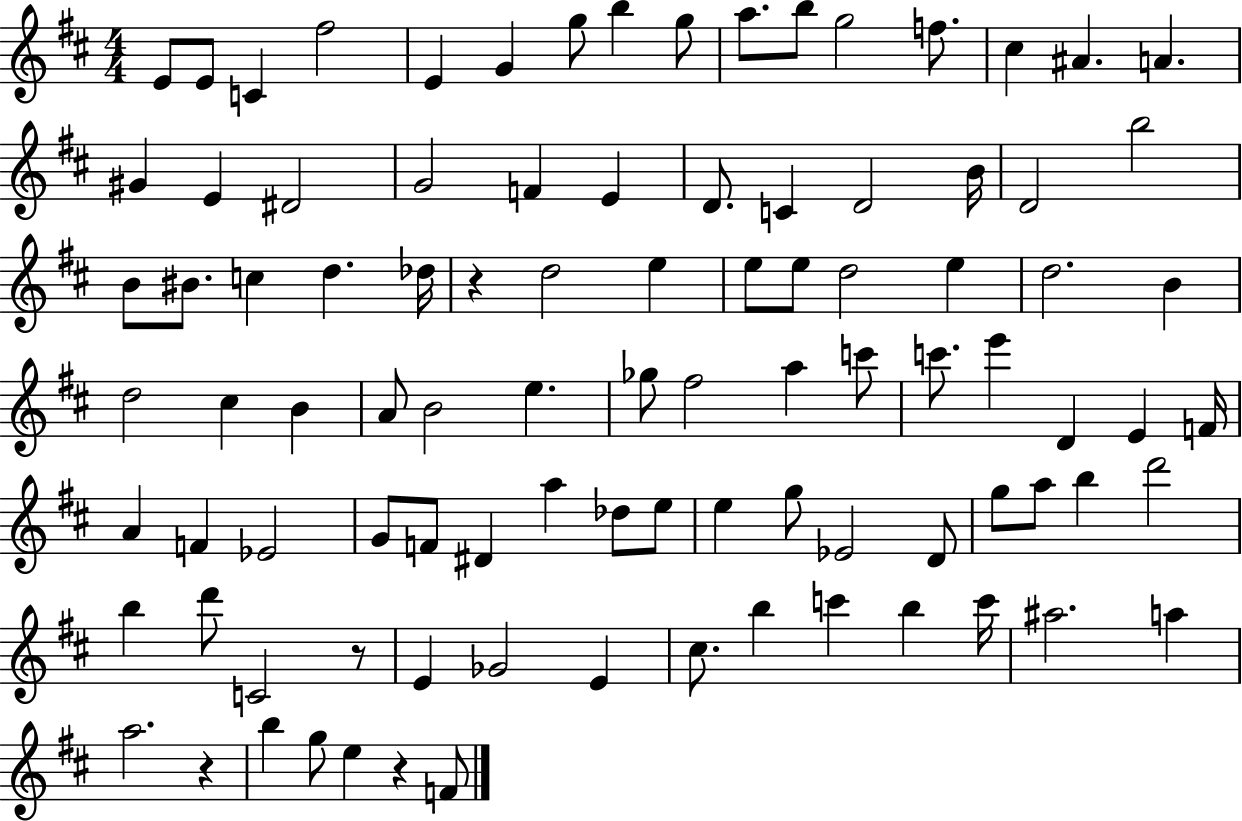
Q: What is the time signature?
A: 4/4